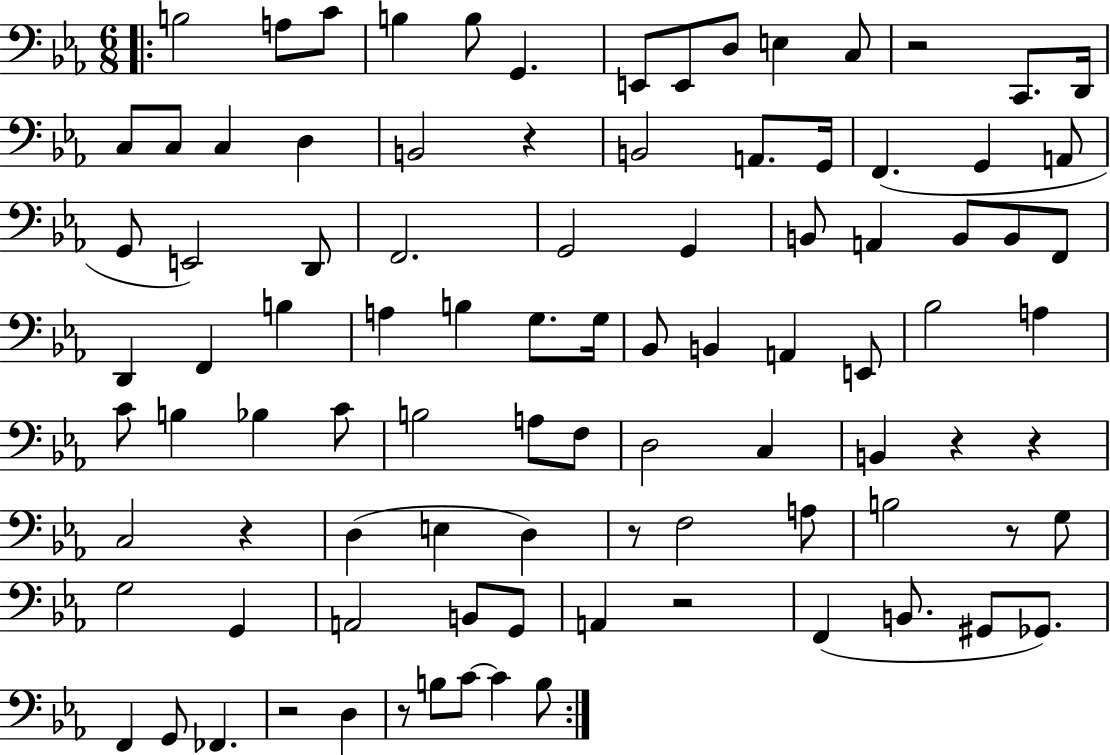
X:1
T:
M:6/8
L:1/8
K:Eb clef=bass
|: =B,4 =A, C | =B,2 =B, G,,3 | =E,, =E,, D, =E,2 C, | z4 C,,3/2 D,,/2 |
C, C, C,2 D,2 | =B,,4 z2 | =B,,4 =A,,3/2 G,,/2 | (F,,3 G,,2 =A,, |
G,, =E,,4) D,, | F,,6 | G,,4 G,,2 | =B,, =A,,2 =B,, =B,, F,, |
D,,2 F,,2 =B,2 | =A,2 =B,2 G,3/2 G,/2 | B,, =B,,2 =A,,2 =E,, | B,4 =A,2 |
C =B,2 _B,2 C | =B,4 =A, F, | D,4 C,2 | =B,,2 z2 z2 |
C,4 z2 | (D,2 =E,2 D,2) | z F,4 =A, | =B,4 z G, |
G,4 G,,2 | =A,,4 =B,, G,, | =A,,2 z4 | (F,,2 =B,,3/2 ^G,, _G,,3/2) |
F,,2 G,, _F,,3 | z4 D,2 | z =B, C- C2 =B, :|